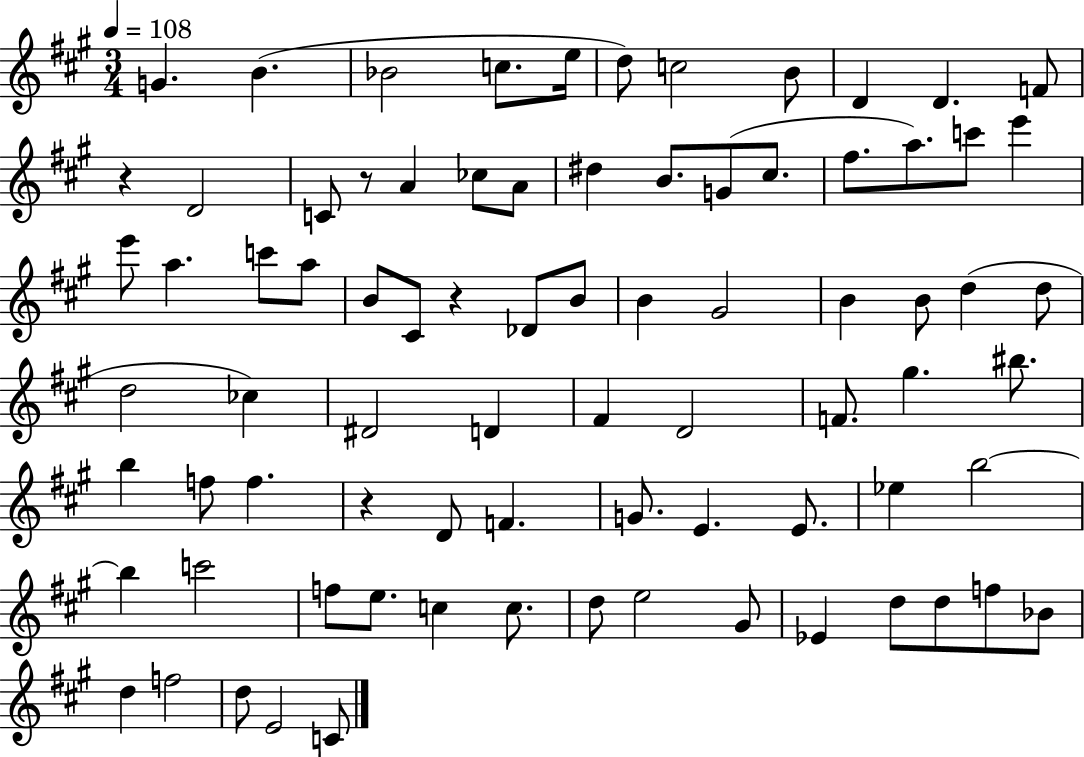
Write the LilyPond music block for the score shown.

{
  \clef treble
  \numericTimeSignature
  \time 3/4
  \key a \major
  \tempo 4 = 108
  g'4. b'4.( | bes'2 c''8. e''16 | d''8) c''2 b'8 | d'4 d'4. f'8 | \break r4 d'2 | c'8 r8 a'4 ces''8 a'8 | dis''4 b'8. g'8( cis''8. | fis''8. a''8.) c'''8 e'''4 | \break e'''8 a''4. c'''8 a''8 | b'8 cis'8 r4 des'8 b'8 | b'4 gis'2 | b'4 b'8 d''4( d''8 | \break d''2 ces''4) | dis'2 d'4 | fis'4 d'2 | f'8. gis''4. bis''8. | \break b''4 f''8 f''4. | r4 d'8 f'4. | g'8. e'4. e'8. | ees''4 b''2~ | \break b''4 c'''2 | f''8 e''8. c''4 c''8. | d''8 e''2 gis'8 | ees'4 d''8 d''8 f''8 bes'8 | \break d''4 f''2 | d''8 e'2 c'8 | \bar "|."
}